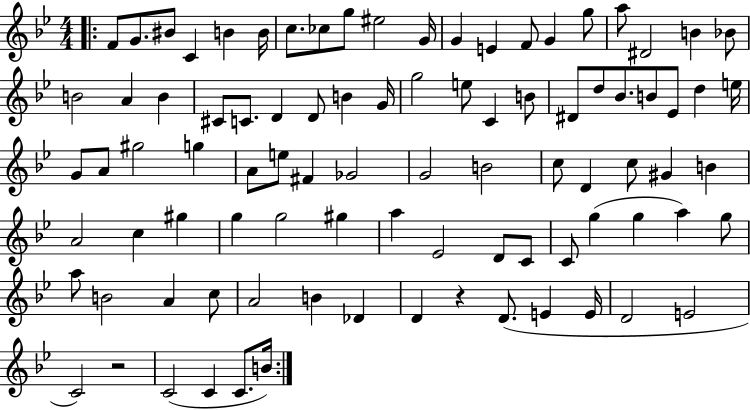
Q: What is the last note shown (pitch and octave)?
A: B4